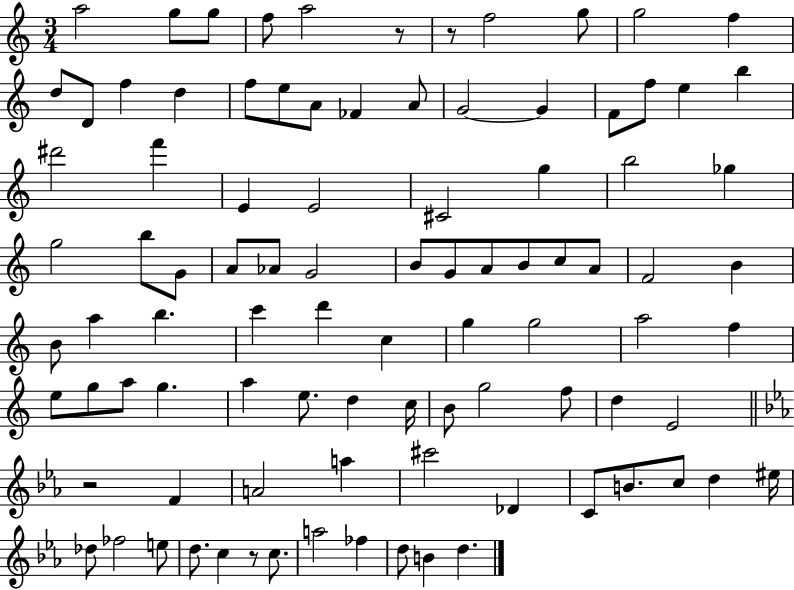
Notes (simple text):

A5/h G5/e G5/e F5/e A5/h R/e R/e F5/h G5/e G5/h F5/q D5/e D4/e F5/q D5/q F5/e E5/e A4/e Fb4/q A4/e G4/h G4/q F4/e F5/e E5/q B5/q D#6/h F6/q E4/q E4/h C#4/h G5/q B5/h Gb5/q G5/h B5/e G4/e A4/e Ab4/e G4/h B4/e G4/e A4/e B4/e C5/e A4/e F4/h B4/q B4/e A5/q B5/q. C6/q D6/q C5/q G5/q G5/h A5/h F5/q E5/e G5/e A5/e G5/q. A5/q E5/e. D5/q C5/s B4/e G5/h F5/e D5/q E4/h R/h F4/q A4/h A5/q C#6/h Db4/q C4/e B4/e. C5/e D5/q E#5/s Db5/e Fb5/h E5/e D5/e. C5/q R/e C5/e. A5/h Fb5/q D5/e B4/q D5/q.